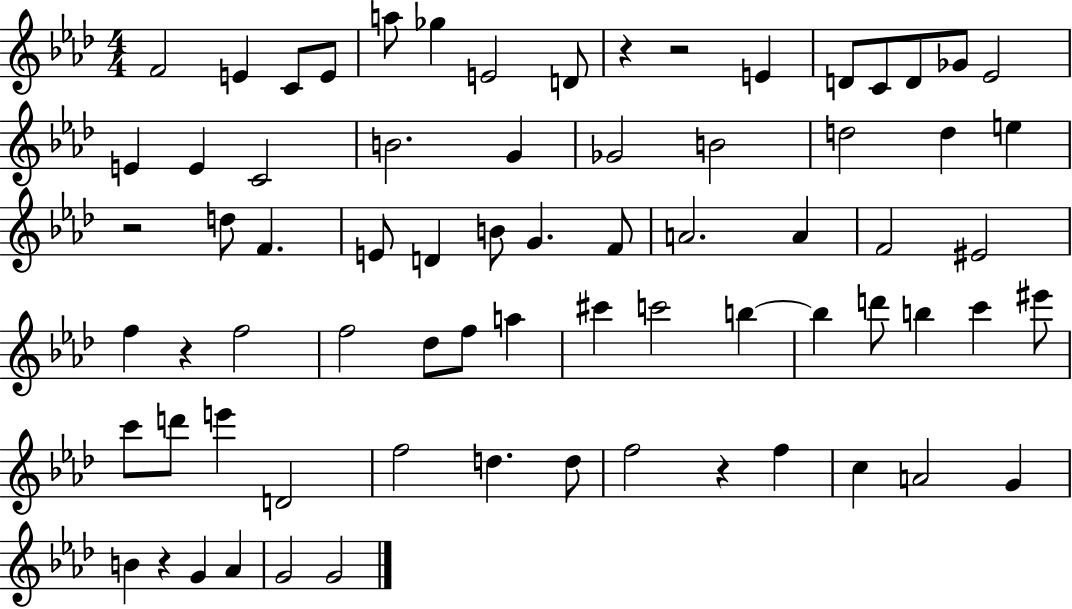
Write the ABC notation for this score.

X:1
T:
M:4/4
L:1/8
K:Ab
F4 =E2 C =E | =a _g2 =E4 =D | z2 z4 =E2 | =D C =D _G E4 |
=E2 =E2 C4 | =B6 G2 | _G4 =B4 | =d4 =d2 =e2 |
z4 =d F3 | =E =D2 =B G3 F | =A6 =A2 | F4 ^E4 |
f2 z2 f4 | f4 d f =a2 | ^c'2 =c'4 =b2- | =b2 =d' =b2 c'2 ^e' |
c' =d' =e'2 =D4 | f4 =d3 =d | f4 z2 f2 | c2 =A4 G2 |
=B2 z2 G2 A2 | G4 G4 |]